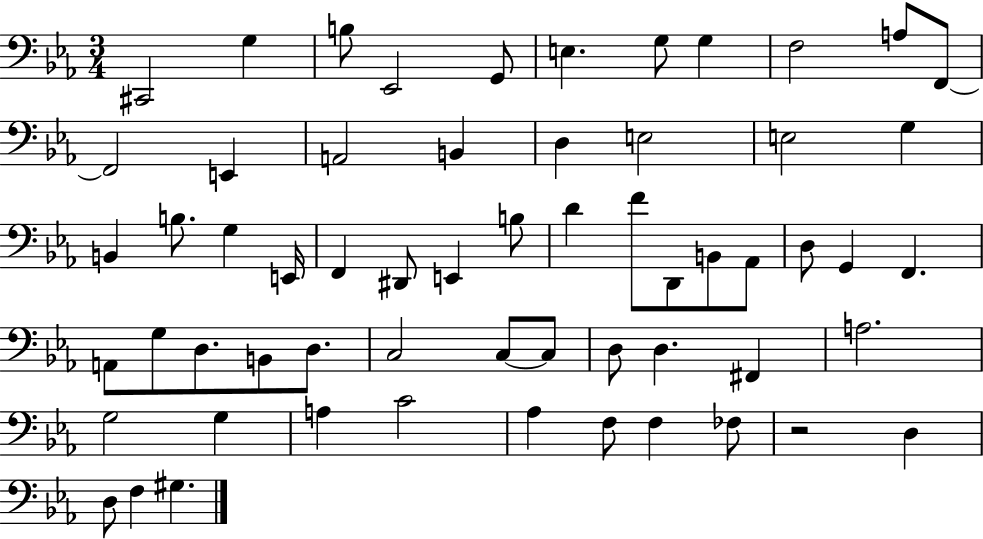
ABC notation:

X:1
T:
M:3/4
L:1/8
K:Eb clef=bass
^C,,4 G,2 | =B, E,,4 G,, | =E,3 G, G,2 | F,4 =A, F,,- |
F,,4 =E,,2 | =A,,4 =B,,2 | D,2 =E,4 | =E,4 G,2 |
=B,,2 =B,3/2 G,2 =E,,/2 | F,,2 ^D,, =E,,2 =B, | D2 F D,, =B,, A,, | D, G,,2 F,,3 |
=A,, G, D,3/2 =B,, D,3/2 | C,4 C,- C, | D, D,3 ^F,,2 | =A,6 |
G,4 G,2 | =A,2 C4 | A,2 F, F,2 _F, | z4 D,2 |
D, F,2 ^G,3 |]